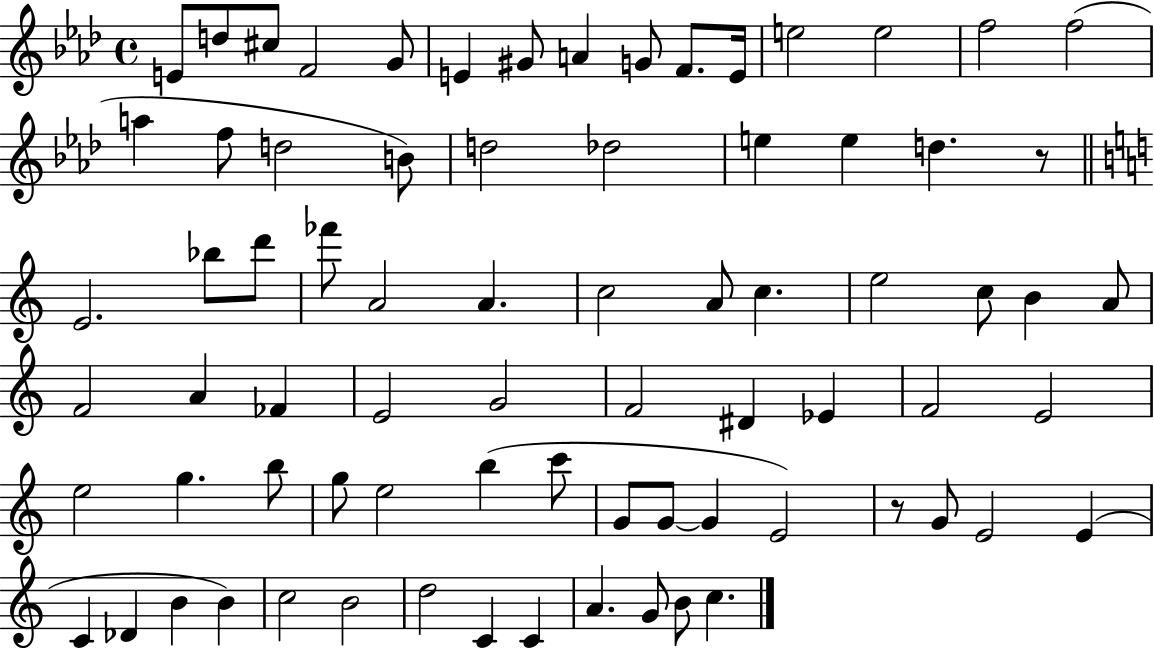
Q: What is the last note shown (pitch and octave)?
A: C5